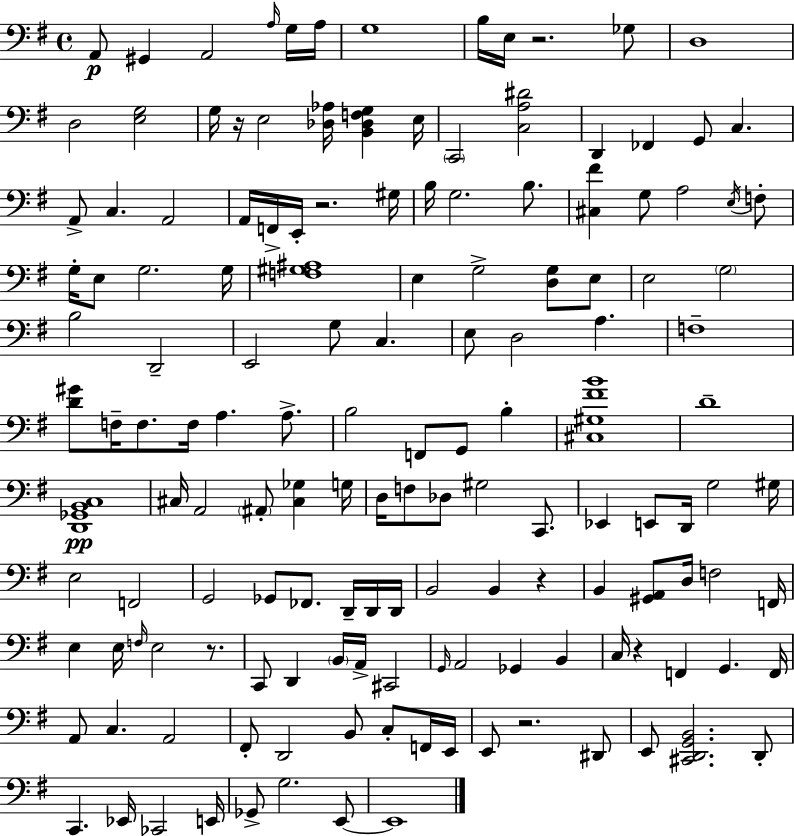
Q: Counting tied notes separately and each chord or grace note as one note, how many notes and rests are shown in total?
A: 148